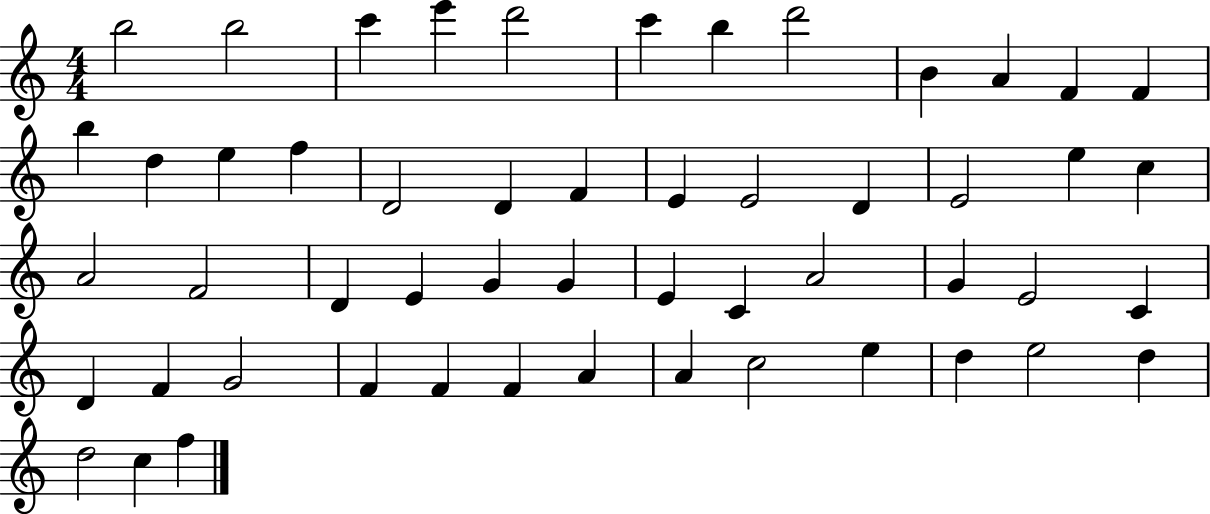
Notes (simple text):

B5/h B5/h C6/q E6/q D6/h C6/q B5/q D6/h B4/q A4/q F4/q F4/q B5/q D5/q E5/q F5/q D4/h D4/q F4/q E4/q E4/h D4/q E4/h E5/q C5/q A4/h F4/h D4/q E4/q G4/q G4/q E4/q C4/q A4/h G4/q E4/h C4/q D4/q F4/q G4/h F4/q F4/q F4/q A4/q A4/q C5/h E5/q D5/q E5/h D5/q D5/h C5/q F5/q